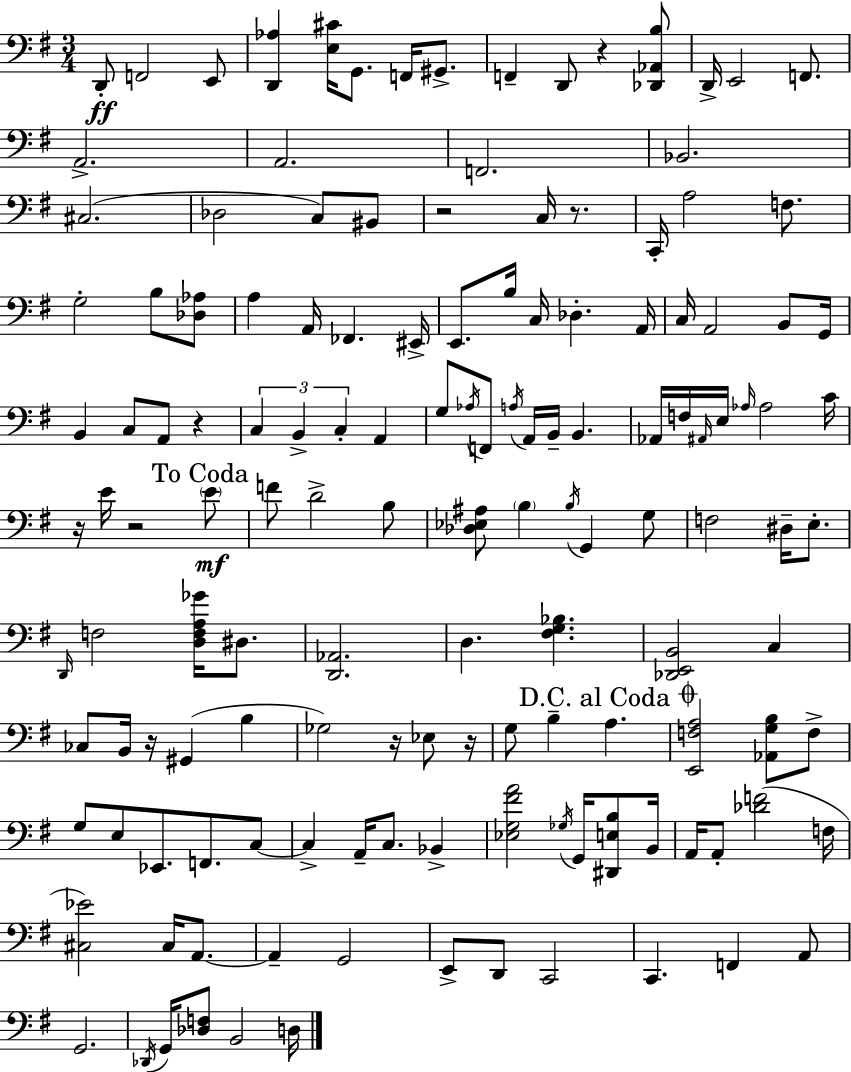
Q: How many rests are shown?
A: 9